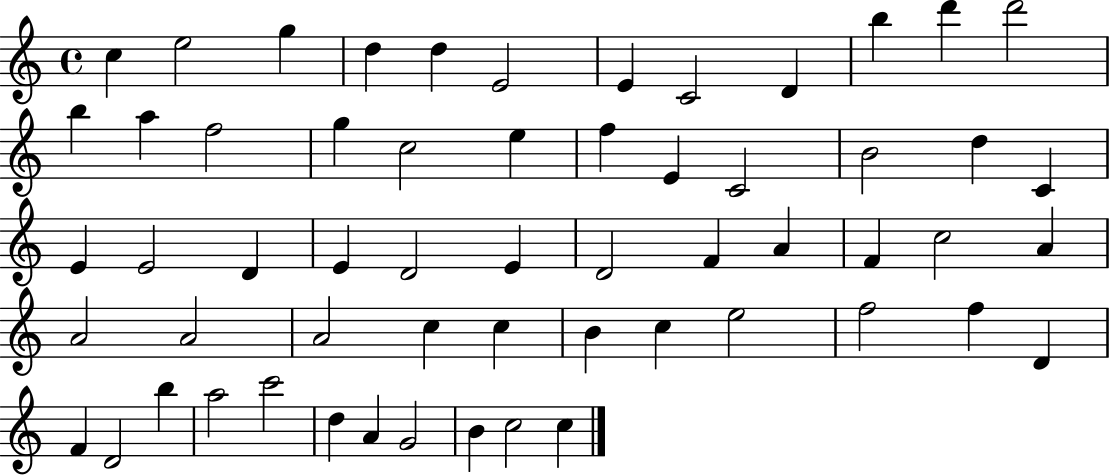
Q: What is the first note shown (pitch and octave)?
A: C5